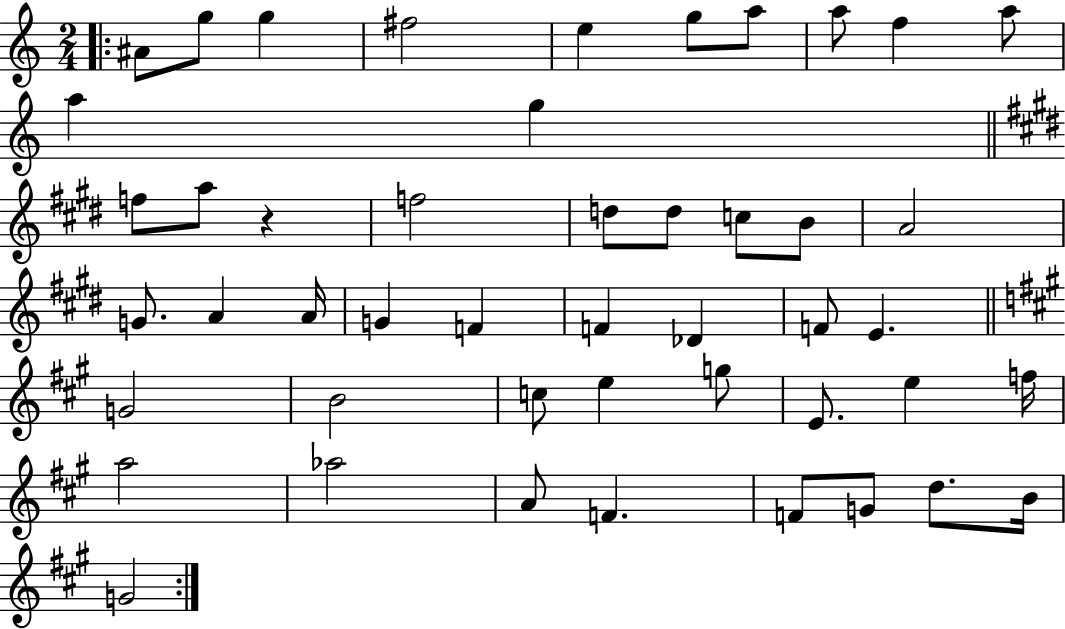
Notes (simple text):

A#4/e G5/e G5/q F#5/h E5/q G5/e A5/e A5/e F5/q A5/e A5/q G5/q F5/e A5/e R/q F5/h D5/e D5/e C5/e B4/e A4/h G4/e. A4/q A4/s G4/q F4/q F4/q Db4/q F4/e E4/q. G4/h B4/h C5/e E5/q G5/e E4/e. E5/q F5/s A5/h Ab5/h A4/e F4/q. F4/e G4/e D5/e. B4/s G4/h